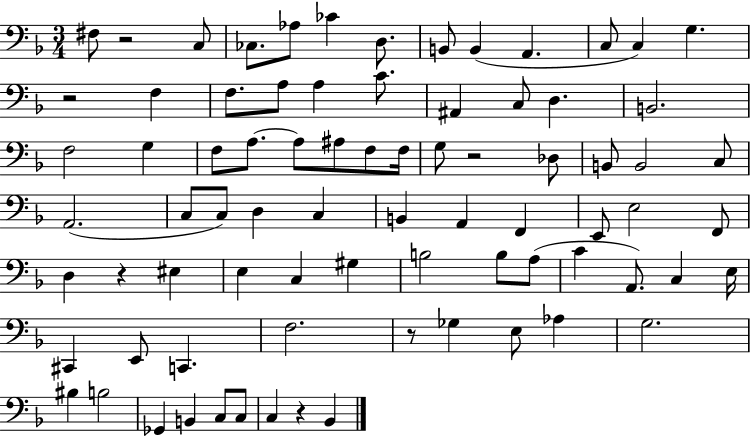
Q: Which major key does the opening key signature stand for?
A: F major